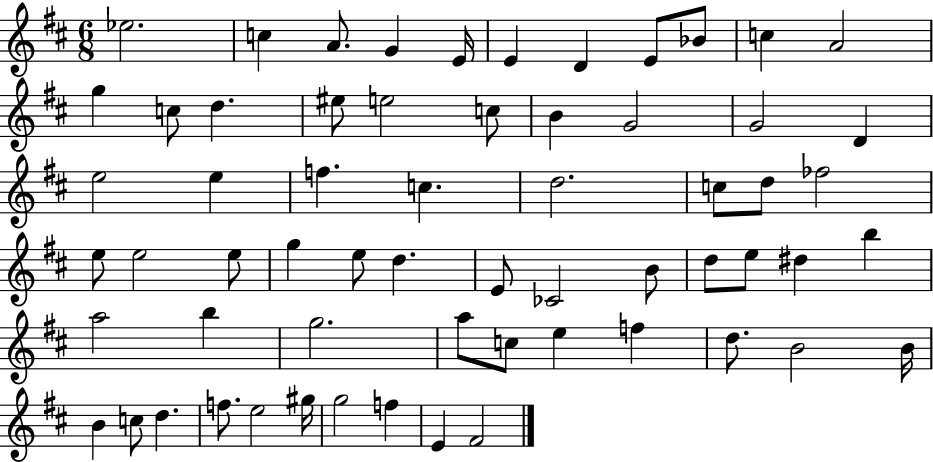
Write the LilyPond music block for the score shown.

{
  \clef treble
  \numericTimeSignature
  \time 6/8
  \key d \major
  ees''2. | c''4 a'8. g'4 e'16 | e'4 d'4 e'8 bes'8 | c''4 a'2 | \break g''4 c''8 d''4. | eis''8 e''2 c''8 | b'4 g'2 | g'2 d'4 | \break e''2 e''4 | f''4. c''4. | d''2. | c''8 d''8 fes''2 | \break e''8 e''2 e''8 | g''4 e''8 d''4. | e'8 ces'2 b'8 | d''8 e''8 dis''4 b''4 | \break a''2 b''4 | g''2. | a''8 c''8 e''4 f''4 | d''8. b'2 b'16 | \break b'4 c''8 d''4. | f''8. e''2 gis''16 | g''2 f''4 | e'4 fis'2 | \break \bar "|."
}